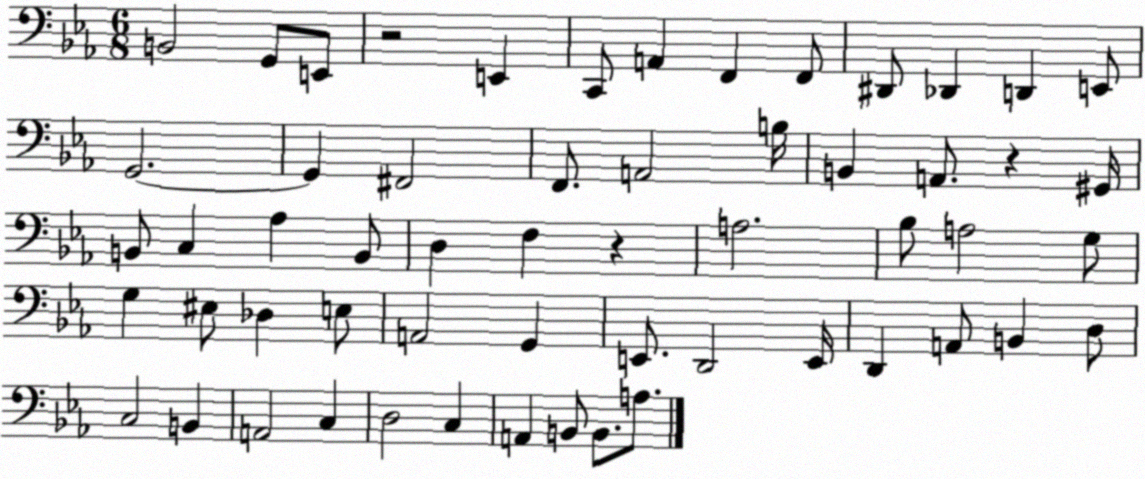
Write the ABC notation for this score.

X:1
T:
M:6/8
L:1/8
K:Eb clef=bass
=B,,4 G,, =E,, | z4 =E,,2 | C,, =A,,2 F,,2 F,, | ^D,, _D,,2 =D,,2 =E,, |
G,,6- | G,,2 ^F,,4 | F,,3/2 =A,,4 =B,/2 | =B,,2 =A,,3/2 z2 ^G,,/2 |
=B,, C,2 A,2 =B,, | D,2 F,2 z2 | =A,6 | B, =A,4 G, |
G,2 ^E, _D,2 =E, | =A,,4 G,,2 | =E,,3/2 D,,4 =E,,/2 | D,,2 =A,, =B,,2 D, |
C,4 =B,,2 | =A,,4 C,2 | D,4 C,2 | =A,,2 =B,, =B,,3/2 =A,3/2 |]